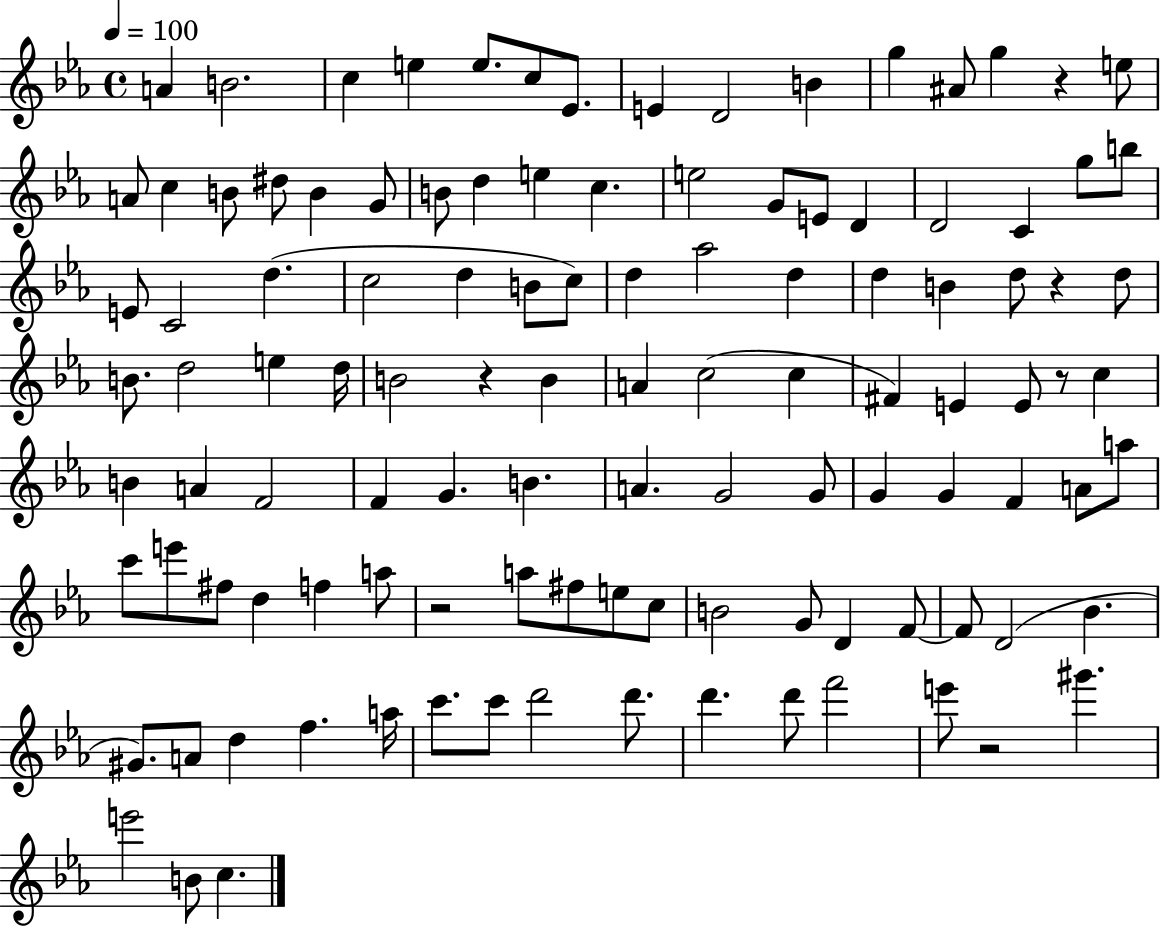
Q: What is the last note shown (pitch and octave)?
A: C5